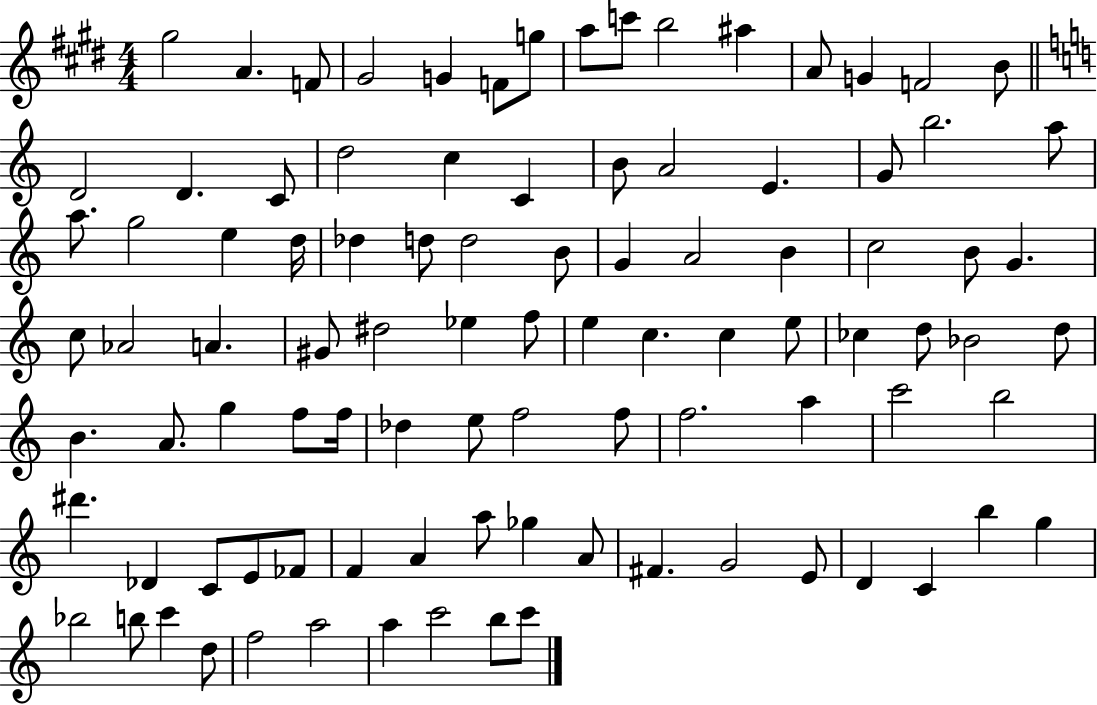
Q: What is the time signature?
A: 4/4